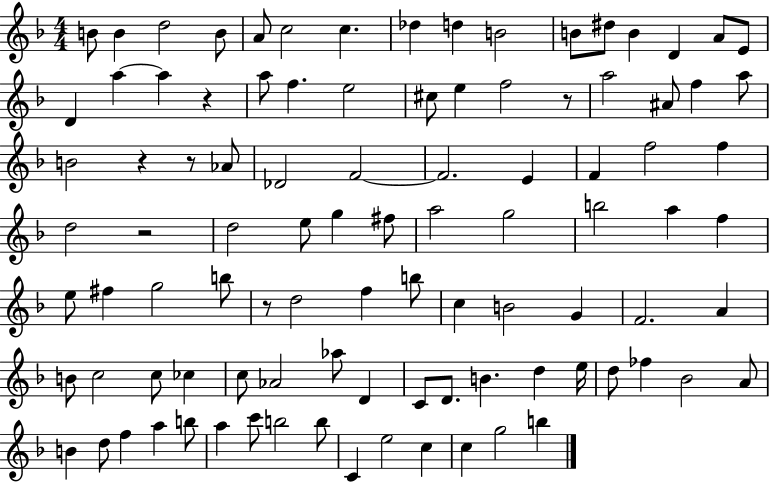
B4/e B4/q D5/h B4/e A4/e C5/h C5/q. Db5/q D5/q B4/h B4/e D#5/e B4/q D4/q A4/e E4/e D4/q A5/q A5/q R/q A5/e F5/q. E5/h C#5/e E5/q F5/h R/e A5/h A#4/e F5/q A5/e B4/h R/q R/e Ab4/e Db4/h F4/h F4/h. E4/q F4/q F5/h F5/q D5/h R/h D5/h E5/e G5/q F#5/e A5/h G5/h B5/h A5/q F5/q E5/e F#5/q G5/h B5/e R/e D5/h F5/q B5/e C5/q B4/h G4/q F4/h. A4/q B4/e C5/h C5/e Cb5/q C5/e Ab4/h Ab5/e D4/q C4/e D4/e. B4/q. D5/q E5/s D5/e Fb5/q Bb4/h A4/e B4/q D5/e F5/q A5/q B5/e A5/q C6/e B5/h B5/e C4/q E5/h C5/q C5/q G5/h B5/q